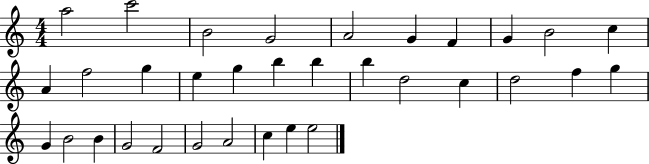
{
  \clef treble
  \numericTimeSignature
  \time 4/4
  \key c \major
  a''2 c'''2 | b'2 g'2 | a'2 g'4 f'4 | g'4 b'2 c''4 | \break a'4 f''2 g''4 | e''4 g''4 b''4 b''4 | b''4 d''2 c''4 | d''2 f''4 g''4 | \break g'4 b'2 b'4 | g'2 f'2 | g'2 a'2 | c''4 e''4 e''2 | \break \bar "|."
}